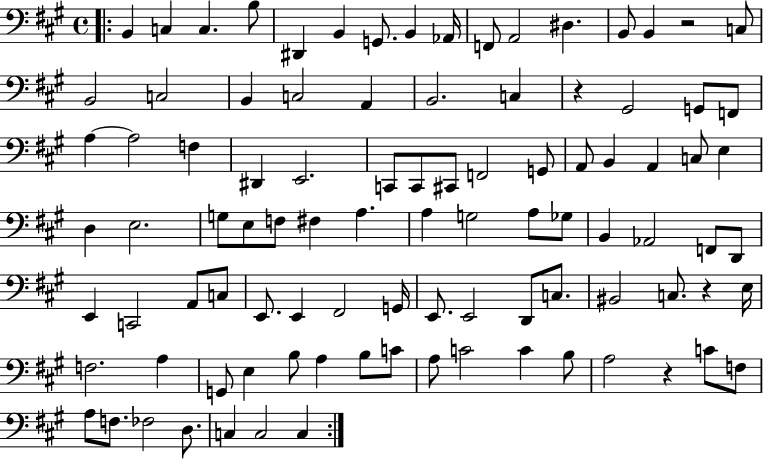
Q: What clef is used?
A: bass